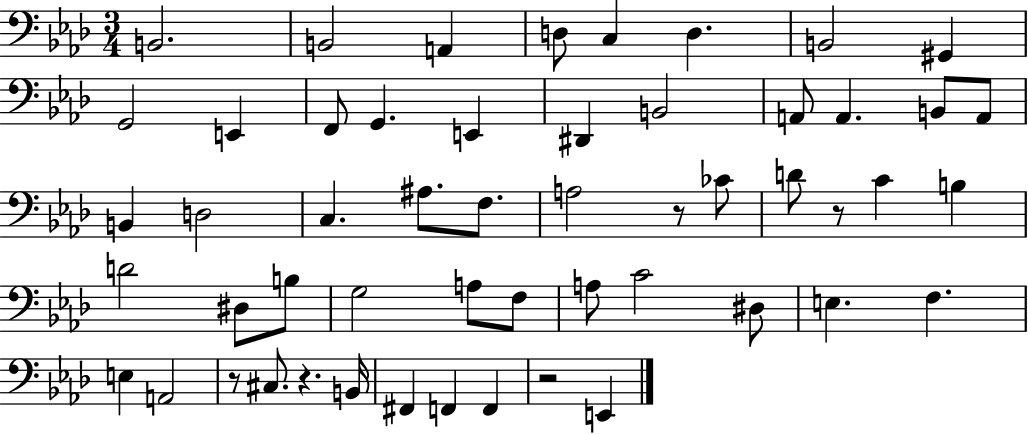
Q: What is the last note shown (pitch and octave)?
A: E2